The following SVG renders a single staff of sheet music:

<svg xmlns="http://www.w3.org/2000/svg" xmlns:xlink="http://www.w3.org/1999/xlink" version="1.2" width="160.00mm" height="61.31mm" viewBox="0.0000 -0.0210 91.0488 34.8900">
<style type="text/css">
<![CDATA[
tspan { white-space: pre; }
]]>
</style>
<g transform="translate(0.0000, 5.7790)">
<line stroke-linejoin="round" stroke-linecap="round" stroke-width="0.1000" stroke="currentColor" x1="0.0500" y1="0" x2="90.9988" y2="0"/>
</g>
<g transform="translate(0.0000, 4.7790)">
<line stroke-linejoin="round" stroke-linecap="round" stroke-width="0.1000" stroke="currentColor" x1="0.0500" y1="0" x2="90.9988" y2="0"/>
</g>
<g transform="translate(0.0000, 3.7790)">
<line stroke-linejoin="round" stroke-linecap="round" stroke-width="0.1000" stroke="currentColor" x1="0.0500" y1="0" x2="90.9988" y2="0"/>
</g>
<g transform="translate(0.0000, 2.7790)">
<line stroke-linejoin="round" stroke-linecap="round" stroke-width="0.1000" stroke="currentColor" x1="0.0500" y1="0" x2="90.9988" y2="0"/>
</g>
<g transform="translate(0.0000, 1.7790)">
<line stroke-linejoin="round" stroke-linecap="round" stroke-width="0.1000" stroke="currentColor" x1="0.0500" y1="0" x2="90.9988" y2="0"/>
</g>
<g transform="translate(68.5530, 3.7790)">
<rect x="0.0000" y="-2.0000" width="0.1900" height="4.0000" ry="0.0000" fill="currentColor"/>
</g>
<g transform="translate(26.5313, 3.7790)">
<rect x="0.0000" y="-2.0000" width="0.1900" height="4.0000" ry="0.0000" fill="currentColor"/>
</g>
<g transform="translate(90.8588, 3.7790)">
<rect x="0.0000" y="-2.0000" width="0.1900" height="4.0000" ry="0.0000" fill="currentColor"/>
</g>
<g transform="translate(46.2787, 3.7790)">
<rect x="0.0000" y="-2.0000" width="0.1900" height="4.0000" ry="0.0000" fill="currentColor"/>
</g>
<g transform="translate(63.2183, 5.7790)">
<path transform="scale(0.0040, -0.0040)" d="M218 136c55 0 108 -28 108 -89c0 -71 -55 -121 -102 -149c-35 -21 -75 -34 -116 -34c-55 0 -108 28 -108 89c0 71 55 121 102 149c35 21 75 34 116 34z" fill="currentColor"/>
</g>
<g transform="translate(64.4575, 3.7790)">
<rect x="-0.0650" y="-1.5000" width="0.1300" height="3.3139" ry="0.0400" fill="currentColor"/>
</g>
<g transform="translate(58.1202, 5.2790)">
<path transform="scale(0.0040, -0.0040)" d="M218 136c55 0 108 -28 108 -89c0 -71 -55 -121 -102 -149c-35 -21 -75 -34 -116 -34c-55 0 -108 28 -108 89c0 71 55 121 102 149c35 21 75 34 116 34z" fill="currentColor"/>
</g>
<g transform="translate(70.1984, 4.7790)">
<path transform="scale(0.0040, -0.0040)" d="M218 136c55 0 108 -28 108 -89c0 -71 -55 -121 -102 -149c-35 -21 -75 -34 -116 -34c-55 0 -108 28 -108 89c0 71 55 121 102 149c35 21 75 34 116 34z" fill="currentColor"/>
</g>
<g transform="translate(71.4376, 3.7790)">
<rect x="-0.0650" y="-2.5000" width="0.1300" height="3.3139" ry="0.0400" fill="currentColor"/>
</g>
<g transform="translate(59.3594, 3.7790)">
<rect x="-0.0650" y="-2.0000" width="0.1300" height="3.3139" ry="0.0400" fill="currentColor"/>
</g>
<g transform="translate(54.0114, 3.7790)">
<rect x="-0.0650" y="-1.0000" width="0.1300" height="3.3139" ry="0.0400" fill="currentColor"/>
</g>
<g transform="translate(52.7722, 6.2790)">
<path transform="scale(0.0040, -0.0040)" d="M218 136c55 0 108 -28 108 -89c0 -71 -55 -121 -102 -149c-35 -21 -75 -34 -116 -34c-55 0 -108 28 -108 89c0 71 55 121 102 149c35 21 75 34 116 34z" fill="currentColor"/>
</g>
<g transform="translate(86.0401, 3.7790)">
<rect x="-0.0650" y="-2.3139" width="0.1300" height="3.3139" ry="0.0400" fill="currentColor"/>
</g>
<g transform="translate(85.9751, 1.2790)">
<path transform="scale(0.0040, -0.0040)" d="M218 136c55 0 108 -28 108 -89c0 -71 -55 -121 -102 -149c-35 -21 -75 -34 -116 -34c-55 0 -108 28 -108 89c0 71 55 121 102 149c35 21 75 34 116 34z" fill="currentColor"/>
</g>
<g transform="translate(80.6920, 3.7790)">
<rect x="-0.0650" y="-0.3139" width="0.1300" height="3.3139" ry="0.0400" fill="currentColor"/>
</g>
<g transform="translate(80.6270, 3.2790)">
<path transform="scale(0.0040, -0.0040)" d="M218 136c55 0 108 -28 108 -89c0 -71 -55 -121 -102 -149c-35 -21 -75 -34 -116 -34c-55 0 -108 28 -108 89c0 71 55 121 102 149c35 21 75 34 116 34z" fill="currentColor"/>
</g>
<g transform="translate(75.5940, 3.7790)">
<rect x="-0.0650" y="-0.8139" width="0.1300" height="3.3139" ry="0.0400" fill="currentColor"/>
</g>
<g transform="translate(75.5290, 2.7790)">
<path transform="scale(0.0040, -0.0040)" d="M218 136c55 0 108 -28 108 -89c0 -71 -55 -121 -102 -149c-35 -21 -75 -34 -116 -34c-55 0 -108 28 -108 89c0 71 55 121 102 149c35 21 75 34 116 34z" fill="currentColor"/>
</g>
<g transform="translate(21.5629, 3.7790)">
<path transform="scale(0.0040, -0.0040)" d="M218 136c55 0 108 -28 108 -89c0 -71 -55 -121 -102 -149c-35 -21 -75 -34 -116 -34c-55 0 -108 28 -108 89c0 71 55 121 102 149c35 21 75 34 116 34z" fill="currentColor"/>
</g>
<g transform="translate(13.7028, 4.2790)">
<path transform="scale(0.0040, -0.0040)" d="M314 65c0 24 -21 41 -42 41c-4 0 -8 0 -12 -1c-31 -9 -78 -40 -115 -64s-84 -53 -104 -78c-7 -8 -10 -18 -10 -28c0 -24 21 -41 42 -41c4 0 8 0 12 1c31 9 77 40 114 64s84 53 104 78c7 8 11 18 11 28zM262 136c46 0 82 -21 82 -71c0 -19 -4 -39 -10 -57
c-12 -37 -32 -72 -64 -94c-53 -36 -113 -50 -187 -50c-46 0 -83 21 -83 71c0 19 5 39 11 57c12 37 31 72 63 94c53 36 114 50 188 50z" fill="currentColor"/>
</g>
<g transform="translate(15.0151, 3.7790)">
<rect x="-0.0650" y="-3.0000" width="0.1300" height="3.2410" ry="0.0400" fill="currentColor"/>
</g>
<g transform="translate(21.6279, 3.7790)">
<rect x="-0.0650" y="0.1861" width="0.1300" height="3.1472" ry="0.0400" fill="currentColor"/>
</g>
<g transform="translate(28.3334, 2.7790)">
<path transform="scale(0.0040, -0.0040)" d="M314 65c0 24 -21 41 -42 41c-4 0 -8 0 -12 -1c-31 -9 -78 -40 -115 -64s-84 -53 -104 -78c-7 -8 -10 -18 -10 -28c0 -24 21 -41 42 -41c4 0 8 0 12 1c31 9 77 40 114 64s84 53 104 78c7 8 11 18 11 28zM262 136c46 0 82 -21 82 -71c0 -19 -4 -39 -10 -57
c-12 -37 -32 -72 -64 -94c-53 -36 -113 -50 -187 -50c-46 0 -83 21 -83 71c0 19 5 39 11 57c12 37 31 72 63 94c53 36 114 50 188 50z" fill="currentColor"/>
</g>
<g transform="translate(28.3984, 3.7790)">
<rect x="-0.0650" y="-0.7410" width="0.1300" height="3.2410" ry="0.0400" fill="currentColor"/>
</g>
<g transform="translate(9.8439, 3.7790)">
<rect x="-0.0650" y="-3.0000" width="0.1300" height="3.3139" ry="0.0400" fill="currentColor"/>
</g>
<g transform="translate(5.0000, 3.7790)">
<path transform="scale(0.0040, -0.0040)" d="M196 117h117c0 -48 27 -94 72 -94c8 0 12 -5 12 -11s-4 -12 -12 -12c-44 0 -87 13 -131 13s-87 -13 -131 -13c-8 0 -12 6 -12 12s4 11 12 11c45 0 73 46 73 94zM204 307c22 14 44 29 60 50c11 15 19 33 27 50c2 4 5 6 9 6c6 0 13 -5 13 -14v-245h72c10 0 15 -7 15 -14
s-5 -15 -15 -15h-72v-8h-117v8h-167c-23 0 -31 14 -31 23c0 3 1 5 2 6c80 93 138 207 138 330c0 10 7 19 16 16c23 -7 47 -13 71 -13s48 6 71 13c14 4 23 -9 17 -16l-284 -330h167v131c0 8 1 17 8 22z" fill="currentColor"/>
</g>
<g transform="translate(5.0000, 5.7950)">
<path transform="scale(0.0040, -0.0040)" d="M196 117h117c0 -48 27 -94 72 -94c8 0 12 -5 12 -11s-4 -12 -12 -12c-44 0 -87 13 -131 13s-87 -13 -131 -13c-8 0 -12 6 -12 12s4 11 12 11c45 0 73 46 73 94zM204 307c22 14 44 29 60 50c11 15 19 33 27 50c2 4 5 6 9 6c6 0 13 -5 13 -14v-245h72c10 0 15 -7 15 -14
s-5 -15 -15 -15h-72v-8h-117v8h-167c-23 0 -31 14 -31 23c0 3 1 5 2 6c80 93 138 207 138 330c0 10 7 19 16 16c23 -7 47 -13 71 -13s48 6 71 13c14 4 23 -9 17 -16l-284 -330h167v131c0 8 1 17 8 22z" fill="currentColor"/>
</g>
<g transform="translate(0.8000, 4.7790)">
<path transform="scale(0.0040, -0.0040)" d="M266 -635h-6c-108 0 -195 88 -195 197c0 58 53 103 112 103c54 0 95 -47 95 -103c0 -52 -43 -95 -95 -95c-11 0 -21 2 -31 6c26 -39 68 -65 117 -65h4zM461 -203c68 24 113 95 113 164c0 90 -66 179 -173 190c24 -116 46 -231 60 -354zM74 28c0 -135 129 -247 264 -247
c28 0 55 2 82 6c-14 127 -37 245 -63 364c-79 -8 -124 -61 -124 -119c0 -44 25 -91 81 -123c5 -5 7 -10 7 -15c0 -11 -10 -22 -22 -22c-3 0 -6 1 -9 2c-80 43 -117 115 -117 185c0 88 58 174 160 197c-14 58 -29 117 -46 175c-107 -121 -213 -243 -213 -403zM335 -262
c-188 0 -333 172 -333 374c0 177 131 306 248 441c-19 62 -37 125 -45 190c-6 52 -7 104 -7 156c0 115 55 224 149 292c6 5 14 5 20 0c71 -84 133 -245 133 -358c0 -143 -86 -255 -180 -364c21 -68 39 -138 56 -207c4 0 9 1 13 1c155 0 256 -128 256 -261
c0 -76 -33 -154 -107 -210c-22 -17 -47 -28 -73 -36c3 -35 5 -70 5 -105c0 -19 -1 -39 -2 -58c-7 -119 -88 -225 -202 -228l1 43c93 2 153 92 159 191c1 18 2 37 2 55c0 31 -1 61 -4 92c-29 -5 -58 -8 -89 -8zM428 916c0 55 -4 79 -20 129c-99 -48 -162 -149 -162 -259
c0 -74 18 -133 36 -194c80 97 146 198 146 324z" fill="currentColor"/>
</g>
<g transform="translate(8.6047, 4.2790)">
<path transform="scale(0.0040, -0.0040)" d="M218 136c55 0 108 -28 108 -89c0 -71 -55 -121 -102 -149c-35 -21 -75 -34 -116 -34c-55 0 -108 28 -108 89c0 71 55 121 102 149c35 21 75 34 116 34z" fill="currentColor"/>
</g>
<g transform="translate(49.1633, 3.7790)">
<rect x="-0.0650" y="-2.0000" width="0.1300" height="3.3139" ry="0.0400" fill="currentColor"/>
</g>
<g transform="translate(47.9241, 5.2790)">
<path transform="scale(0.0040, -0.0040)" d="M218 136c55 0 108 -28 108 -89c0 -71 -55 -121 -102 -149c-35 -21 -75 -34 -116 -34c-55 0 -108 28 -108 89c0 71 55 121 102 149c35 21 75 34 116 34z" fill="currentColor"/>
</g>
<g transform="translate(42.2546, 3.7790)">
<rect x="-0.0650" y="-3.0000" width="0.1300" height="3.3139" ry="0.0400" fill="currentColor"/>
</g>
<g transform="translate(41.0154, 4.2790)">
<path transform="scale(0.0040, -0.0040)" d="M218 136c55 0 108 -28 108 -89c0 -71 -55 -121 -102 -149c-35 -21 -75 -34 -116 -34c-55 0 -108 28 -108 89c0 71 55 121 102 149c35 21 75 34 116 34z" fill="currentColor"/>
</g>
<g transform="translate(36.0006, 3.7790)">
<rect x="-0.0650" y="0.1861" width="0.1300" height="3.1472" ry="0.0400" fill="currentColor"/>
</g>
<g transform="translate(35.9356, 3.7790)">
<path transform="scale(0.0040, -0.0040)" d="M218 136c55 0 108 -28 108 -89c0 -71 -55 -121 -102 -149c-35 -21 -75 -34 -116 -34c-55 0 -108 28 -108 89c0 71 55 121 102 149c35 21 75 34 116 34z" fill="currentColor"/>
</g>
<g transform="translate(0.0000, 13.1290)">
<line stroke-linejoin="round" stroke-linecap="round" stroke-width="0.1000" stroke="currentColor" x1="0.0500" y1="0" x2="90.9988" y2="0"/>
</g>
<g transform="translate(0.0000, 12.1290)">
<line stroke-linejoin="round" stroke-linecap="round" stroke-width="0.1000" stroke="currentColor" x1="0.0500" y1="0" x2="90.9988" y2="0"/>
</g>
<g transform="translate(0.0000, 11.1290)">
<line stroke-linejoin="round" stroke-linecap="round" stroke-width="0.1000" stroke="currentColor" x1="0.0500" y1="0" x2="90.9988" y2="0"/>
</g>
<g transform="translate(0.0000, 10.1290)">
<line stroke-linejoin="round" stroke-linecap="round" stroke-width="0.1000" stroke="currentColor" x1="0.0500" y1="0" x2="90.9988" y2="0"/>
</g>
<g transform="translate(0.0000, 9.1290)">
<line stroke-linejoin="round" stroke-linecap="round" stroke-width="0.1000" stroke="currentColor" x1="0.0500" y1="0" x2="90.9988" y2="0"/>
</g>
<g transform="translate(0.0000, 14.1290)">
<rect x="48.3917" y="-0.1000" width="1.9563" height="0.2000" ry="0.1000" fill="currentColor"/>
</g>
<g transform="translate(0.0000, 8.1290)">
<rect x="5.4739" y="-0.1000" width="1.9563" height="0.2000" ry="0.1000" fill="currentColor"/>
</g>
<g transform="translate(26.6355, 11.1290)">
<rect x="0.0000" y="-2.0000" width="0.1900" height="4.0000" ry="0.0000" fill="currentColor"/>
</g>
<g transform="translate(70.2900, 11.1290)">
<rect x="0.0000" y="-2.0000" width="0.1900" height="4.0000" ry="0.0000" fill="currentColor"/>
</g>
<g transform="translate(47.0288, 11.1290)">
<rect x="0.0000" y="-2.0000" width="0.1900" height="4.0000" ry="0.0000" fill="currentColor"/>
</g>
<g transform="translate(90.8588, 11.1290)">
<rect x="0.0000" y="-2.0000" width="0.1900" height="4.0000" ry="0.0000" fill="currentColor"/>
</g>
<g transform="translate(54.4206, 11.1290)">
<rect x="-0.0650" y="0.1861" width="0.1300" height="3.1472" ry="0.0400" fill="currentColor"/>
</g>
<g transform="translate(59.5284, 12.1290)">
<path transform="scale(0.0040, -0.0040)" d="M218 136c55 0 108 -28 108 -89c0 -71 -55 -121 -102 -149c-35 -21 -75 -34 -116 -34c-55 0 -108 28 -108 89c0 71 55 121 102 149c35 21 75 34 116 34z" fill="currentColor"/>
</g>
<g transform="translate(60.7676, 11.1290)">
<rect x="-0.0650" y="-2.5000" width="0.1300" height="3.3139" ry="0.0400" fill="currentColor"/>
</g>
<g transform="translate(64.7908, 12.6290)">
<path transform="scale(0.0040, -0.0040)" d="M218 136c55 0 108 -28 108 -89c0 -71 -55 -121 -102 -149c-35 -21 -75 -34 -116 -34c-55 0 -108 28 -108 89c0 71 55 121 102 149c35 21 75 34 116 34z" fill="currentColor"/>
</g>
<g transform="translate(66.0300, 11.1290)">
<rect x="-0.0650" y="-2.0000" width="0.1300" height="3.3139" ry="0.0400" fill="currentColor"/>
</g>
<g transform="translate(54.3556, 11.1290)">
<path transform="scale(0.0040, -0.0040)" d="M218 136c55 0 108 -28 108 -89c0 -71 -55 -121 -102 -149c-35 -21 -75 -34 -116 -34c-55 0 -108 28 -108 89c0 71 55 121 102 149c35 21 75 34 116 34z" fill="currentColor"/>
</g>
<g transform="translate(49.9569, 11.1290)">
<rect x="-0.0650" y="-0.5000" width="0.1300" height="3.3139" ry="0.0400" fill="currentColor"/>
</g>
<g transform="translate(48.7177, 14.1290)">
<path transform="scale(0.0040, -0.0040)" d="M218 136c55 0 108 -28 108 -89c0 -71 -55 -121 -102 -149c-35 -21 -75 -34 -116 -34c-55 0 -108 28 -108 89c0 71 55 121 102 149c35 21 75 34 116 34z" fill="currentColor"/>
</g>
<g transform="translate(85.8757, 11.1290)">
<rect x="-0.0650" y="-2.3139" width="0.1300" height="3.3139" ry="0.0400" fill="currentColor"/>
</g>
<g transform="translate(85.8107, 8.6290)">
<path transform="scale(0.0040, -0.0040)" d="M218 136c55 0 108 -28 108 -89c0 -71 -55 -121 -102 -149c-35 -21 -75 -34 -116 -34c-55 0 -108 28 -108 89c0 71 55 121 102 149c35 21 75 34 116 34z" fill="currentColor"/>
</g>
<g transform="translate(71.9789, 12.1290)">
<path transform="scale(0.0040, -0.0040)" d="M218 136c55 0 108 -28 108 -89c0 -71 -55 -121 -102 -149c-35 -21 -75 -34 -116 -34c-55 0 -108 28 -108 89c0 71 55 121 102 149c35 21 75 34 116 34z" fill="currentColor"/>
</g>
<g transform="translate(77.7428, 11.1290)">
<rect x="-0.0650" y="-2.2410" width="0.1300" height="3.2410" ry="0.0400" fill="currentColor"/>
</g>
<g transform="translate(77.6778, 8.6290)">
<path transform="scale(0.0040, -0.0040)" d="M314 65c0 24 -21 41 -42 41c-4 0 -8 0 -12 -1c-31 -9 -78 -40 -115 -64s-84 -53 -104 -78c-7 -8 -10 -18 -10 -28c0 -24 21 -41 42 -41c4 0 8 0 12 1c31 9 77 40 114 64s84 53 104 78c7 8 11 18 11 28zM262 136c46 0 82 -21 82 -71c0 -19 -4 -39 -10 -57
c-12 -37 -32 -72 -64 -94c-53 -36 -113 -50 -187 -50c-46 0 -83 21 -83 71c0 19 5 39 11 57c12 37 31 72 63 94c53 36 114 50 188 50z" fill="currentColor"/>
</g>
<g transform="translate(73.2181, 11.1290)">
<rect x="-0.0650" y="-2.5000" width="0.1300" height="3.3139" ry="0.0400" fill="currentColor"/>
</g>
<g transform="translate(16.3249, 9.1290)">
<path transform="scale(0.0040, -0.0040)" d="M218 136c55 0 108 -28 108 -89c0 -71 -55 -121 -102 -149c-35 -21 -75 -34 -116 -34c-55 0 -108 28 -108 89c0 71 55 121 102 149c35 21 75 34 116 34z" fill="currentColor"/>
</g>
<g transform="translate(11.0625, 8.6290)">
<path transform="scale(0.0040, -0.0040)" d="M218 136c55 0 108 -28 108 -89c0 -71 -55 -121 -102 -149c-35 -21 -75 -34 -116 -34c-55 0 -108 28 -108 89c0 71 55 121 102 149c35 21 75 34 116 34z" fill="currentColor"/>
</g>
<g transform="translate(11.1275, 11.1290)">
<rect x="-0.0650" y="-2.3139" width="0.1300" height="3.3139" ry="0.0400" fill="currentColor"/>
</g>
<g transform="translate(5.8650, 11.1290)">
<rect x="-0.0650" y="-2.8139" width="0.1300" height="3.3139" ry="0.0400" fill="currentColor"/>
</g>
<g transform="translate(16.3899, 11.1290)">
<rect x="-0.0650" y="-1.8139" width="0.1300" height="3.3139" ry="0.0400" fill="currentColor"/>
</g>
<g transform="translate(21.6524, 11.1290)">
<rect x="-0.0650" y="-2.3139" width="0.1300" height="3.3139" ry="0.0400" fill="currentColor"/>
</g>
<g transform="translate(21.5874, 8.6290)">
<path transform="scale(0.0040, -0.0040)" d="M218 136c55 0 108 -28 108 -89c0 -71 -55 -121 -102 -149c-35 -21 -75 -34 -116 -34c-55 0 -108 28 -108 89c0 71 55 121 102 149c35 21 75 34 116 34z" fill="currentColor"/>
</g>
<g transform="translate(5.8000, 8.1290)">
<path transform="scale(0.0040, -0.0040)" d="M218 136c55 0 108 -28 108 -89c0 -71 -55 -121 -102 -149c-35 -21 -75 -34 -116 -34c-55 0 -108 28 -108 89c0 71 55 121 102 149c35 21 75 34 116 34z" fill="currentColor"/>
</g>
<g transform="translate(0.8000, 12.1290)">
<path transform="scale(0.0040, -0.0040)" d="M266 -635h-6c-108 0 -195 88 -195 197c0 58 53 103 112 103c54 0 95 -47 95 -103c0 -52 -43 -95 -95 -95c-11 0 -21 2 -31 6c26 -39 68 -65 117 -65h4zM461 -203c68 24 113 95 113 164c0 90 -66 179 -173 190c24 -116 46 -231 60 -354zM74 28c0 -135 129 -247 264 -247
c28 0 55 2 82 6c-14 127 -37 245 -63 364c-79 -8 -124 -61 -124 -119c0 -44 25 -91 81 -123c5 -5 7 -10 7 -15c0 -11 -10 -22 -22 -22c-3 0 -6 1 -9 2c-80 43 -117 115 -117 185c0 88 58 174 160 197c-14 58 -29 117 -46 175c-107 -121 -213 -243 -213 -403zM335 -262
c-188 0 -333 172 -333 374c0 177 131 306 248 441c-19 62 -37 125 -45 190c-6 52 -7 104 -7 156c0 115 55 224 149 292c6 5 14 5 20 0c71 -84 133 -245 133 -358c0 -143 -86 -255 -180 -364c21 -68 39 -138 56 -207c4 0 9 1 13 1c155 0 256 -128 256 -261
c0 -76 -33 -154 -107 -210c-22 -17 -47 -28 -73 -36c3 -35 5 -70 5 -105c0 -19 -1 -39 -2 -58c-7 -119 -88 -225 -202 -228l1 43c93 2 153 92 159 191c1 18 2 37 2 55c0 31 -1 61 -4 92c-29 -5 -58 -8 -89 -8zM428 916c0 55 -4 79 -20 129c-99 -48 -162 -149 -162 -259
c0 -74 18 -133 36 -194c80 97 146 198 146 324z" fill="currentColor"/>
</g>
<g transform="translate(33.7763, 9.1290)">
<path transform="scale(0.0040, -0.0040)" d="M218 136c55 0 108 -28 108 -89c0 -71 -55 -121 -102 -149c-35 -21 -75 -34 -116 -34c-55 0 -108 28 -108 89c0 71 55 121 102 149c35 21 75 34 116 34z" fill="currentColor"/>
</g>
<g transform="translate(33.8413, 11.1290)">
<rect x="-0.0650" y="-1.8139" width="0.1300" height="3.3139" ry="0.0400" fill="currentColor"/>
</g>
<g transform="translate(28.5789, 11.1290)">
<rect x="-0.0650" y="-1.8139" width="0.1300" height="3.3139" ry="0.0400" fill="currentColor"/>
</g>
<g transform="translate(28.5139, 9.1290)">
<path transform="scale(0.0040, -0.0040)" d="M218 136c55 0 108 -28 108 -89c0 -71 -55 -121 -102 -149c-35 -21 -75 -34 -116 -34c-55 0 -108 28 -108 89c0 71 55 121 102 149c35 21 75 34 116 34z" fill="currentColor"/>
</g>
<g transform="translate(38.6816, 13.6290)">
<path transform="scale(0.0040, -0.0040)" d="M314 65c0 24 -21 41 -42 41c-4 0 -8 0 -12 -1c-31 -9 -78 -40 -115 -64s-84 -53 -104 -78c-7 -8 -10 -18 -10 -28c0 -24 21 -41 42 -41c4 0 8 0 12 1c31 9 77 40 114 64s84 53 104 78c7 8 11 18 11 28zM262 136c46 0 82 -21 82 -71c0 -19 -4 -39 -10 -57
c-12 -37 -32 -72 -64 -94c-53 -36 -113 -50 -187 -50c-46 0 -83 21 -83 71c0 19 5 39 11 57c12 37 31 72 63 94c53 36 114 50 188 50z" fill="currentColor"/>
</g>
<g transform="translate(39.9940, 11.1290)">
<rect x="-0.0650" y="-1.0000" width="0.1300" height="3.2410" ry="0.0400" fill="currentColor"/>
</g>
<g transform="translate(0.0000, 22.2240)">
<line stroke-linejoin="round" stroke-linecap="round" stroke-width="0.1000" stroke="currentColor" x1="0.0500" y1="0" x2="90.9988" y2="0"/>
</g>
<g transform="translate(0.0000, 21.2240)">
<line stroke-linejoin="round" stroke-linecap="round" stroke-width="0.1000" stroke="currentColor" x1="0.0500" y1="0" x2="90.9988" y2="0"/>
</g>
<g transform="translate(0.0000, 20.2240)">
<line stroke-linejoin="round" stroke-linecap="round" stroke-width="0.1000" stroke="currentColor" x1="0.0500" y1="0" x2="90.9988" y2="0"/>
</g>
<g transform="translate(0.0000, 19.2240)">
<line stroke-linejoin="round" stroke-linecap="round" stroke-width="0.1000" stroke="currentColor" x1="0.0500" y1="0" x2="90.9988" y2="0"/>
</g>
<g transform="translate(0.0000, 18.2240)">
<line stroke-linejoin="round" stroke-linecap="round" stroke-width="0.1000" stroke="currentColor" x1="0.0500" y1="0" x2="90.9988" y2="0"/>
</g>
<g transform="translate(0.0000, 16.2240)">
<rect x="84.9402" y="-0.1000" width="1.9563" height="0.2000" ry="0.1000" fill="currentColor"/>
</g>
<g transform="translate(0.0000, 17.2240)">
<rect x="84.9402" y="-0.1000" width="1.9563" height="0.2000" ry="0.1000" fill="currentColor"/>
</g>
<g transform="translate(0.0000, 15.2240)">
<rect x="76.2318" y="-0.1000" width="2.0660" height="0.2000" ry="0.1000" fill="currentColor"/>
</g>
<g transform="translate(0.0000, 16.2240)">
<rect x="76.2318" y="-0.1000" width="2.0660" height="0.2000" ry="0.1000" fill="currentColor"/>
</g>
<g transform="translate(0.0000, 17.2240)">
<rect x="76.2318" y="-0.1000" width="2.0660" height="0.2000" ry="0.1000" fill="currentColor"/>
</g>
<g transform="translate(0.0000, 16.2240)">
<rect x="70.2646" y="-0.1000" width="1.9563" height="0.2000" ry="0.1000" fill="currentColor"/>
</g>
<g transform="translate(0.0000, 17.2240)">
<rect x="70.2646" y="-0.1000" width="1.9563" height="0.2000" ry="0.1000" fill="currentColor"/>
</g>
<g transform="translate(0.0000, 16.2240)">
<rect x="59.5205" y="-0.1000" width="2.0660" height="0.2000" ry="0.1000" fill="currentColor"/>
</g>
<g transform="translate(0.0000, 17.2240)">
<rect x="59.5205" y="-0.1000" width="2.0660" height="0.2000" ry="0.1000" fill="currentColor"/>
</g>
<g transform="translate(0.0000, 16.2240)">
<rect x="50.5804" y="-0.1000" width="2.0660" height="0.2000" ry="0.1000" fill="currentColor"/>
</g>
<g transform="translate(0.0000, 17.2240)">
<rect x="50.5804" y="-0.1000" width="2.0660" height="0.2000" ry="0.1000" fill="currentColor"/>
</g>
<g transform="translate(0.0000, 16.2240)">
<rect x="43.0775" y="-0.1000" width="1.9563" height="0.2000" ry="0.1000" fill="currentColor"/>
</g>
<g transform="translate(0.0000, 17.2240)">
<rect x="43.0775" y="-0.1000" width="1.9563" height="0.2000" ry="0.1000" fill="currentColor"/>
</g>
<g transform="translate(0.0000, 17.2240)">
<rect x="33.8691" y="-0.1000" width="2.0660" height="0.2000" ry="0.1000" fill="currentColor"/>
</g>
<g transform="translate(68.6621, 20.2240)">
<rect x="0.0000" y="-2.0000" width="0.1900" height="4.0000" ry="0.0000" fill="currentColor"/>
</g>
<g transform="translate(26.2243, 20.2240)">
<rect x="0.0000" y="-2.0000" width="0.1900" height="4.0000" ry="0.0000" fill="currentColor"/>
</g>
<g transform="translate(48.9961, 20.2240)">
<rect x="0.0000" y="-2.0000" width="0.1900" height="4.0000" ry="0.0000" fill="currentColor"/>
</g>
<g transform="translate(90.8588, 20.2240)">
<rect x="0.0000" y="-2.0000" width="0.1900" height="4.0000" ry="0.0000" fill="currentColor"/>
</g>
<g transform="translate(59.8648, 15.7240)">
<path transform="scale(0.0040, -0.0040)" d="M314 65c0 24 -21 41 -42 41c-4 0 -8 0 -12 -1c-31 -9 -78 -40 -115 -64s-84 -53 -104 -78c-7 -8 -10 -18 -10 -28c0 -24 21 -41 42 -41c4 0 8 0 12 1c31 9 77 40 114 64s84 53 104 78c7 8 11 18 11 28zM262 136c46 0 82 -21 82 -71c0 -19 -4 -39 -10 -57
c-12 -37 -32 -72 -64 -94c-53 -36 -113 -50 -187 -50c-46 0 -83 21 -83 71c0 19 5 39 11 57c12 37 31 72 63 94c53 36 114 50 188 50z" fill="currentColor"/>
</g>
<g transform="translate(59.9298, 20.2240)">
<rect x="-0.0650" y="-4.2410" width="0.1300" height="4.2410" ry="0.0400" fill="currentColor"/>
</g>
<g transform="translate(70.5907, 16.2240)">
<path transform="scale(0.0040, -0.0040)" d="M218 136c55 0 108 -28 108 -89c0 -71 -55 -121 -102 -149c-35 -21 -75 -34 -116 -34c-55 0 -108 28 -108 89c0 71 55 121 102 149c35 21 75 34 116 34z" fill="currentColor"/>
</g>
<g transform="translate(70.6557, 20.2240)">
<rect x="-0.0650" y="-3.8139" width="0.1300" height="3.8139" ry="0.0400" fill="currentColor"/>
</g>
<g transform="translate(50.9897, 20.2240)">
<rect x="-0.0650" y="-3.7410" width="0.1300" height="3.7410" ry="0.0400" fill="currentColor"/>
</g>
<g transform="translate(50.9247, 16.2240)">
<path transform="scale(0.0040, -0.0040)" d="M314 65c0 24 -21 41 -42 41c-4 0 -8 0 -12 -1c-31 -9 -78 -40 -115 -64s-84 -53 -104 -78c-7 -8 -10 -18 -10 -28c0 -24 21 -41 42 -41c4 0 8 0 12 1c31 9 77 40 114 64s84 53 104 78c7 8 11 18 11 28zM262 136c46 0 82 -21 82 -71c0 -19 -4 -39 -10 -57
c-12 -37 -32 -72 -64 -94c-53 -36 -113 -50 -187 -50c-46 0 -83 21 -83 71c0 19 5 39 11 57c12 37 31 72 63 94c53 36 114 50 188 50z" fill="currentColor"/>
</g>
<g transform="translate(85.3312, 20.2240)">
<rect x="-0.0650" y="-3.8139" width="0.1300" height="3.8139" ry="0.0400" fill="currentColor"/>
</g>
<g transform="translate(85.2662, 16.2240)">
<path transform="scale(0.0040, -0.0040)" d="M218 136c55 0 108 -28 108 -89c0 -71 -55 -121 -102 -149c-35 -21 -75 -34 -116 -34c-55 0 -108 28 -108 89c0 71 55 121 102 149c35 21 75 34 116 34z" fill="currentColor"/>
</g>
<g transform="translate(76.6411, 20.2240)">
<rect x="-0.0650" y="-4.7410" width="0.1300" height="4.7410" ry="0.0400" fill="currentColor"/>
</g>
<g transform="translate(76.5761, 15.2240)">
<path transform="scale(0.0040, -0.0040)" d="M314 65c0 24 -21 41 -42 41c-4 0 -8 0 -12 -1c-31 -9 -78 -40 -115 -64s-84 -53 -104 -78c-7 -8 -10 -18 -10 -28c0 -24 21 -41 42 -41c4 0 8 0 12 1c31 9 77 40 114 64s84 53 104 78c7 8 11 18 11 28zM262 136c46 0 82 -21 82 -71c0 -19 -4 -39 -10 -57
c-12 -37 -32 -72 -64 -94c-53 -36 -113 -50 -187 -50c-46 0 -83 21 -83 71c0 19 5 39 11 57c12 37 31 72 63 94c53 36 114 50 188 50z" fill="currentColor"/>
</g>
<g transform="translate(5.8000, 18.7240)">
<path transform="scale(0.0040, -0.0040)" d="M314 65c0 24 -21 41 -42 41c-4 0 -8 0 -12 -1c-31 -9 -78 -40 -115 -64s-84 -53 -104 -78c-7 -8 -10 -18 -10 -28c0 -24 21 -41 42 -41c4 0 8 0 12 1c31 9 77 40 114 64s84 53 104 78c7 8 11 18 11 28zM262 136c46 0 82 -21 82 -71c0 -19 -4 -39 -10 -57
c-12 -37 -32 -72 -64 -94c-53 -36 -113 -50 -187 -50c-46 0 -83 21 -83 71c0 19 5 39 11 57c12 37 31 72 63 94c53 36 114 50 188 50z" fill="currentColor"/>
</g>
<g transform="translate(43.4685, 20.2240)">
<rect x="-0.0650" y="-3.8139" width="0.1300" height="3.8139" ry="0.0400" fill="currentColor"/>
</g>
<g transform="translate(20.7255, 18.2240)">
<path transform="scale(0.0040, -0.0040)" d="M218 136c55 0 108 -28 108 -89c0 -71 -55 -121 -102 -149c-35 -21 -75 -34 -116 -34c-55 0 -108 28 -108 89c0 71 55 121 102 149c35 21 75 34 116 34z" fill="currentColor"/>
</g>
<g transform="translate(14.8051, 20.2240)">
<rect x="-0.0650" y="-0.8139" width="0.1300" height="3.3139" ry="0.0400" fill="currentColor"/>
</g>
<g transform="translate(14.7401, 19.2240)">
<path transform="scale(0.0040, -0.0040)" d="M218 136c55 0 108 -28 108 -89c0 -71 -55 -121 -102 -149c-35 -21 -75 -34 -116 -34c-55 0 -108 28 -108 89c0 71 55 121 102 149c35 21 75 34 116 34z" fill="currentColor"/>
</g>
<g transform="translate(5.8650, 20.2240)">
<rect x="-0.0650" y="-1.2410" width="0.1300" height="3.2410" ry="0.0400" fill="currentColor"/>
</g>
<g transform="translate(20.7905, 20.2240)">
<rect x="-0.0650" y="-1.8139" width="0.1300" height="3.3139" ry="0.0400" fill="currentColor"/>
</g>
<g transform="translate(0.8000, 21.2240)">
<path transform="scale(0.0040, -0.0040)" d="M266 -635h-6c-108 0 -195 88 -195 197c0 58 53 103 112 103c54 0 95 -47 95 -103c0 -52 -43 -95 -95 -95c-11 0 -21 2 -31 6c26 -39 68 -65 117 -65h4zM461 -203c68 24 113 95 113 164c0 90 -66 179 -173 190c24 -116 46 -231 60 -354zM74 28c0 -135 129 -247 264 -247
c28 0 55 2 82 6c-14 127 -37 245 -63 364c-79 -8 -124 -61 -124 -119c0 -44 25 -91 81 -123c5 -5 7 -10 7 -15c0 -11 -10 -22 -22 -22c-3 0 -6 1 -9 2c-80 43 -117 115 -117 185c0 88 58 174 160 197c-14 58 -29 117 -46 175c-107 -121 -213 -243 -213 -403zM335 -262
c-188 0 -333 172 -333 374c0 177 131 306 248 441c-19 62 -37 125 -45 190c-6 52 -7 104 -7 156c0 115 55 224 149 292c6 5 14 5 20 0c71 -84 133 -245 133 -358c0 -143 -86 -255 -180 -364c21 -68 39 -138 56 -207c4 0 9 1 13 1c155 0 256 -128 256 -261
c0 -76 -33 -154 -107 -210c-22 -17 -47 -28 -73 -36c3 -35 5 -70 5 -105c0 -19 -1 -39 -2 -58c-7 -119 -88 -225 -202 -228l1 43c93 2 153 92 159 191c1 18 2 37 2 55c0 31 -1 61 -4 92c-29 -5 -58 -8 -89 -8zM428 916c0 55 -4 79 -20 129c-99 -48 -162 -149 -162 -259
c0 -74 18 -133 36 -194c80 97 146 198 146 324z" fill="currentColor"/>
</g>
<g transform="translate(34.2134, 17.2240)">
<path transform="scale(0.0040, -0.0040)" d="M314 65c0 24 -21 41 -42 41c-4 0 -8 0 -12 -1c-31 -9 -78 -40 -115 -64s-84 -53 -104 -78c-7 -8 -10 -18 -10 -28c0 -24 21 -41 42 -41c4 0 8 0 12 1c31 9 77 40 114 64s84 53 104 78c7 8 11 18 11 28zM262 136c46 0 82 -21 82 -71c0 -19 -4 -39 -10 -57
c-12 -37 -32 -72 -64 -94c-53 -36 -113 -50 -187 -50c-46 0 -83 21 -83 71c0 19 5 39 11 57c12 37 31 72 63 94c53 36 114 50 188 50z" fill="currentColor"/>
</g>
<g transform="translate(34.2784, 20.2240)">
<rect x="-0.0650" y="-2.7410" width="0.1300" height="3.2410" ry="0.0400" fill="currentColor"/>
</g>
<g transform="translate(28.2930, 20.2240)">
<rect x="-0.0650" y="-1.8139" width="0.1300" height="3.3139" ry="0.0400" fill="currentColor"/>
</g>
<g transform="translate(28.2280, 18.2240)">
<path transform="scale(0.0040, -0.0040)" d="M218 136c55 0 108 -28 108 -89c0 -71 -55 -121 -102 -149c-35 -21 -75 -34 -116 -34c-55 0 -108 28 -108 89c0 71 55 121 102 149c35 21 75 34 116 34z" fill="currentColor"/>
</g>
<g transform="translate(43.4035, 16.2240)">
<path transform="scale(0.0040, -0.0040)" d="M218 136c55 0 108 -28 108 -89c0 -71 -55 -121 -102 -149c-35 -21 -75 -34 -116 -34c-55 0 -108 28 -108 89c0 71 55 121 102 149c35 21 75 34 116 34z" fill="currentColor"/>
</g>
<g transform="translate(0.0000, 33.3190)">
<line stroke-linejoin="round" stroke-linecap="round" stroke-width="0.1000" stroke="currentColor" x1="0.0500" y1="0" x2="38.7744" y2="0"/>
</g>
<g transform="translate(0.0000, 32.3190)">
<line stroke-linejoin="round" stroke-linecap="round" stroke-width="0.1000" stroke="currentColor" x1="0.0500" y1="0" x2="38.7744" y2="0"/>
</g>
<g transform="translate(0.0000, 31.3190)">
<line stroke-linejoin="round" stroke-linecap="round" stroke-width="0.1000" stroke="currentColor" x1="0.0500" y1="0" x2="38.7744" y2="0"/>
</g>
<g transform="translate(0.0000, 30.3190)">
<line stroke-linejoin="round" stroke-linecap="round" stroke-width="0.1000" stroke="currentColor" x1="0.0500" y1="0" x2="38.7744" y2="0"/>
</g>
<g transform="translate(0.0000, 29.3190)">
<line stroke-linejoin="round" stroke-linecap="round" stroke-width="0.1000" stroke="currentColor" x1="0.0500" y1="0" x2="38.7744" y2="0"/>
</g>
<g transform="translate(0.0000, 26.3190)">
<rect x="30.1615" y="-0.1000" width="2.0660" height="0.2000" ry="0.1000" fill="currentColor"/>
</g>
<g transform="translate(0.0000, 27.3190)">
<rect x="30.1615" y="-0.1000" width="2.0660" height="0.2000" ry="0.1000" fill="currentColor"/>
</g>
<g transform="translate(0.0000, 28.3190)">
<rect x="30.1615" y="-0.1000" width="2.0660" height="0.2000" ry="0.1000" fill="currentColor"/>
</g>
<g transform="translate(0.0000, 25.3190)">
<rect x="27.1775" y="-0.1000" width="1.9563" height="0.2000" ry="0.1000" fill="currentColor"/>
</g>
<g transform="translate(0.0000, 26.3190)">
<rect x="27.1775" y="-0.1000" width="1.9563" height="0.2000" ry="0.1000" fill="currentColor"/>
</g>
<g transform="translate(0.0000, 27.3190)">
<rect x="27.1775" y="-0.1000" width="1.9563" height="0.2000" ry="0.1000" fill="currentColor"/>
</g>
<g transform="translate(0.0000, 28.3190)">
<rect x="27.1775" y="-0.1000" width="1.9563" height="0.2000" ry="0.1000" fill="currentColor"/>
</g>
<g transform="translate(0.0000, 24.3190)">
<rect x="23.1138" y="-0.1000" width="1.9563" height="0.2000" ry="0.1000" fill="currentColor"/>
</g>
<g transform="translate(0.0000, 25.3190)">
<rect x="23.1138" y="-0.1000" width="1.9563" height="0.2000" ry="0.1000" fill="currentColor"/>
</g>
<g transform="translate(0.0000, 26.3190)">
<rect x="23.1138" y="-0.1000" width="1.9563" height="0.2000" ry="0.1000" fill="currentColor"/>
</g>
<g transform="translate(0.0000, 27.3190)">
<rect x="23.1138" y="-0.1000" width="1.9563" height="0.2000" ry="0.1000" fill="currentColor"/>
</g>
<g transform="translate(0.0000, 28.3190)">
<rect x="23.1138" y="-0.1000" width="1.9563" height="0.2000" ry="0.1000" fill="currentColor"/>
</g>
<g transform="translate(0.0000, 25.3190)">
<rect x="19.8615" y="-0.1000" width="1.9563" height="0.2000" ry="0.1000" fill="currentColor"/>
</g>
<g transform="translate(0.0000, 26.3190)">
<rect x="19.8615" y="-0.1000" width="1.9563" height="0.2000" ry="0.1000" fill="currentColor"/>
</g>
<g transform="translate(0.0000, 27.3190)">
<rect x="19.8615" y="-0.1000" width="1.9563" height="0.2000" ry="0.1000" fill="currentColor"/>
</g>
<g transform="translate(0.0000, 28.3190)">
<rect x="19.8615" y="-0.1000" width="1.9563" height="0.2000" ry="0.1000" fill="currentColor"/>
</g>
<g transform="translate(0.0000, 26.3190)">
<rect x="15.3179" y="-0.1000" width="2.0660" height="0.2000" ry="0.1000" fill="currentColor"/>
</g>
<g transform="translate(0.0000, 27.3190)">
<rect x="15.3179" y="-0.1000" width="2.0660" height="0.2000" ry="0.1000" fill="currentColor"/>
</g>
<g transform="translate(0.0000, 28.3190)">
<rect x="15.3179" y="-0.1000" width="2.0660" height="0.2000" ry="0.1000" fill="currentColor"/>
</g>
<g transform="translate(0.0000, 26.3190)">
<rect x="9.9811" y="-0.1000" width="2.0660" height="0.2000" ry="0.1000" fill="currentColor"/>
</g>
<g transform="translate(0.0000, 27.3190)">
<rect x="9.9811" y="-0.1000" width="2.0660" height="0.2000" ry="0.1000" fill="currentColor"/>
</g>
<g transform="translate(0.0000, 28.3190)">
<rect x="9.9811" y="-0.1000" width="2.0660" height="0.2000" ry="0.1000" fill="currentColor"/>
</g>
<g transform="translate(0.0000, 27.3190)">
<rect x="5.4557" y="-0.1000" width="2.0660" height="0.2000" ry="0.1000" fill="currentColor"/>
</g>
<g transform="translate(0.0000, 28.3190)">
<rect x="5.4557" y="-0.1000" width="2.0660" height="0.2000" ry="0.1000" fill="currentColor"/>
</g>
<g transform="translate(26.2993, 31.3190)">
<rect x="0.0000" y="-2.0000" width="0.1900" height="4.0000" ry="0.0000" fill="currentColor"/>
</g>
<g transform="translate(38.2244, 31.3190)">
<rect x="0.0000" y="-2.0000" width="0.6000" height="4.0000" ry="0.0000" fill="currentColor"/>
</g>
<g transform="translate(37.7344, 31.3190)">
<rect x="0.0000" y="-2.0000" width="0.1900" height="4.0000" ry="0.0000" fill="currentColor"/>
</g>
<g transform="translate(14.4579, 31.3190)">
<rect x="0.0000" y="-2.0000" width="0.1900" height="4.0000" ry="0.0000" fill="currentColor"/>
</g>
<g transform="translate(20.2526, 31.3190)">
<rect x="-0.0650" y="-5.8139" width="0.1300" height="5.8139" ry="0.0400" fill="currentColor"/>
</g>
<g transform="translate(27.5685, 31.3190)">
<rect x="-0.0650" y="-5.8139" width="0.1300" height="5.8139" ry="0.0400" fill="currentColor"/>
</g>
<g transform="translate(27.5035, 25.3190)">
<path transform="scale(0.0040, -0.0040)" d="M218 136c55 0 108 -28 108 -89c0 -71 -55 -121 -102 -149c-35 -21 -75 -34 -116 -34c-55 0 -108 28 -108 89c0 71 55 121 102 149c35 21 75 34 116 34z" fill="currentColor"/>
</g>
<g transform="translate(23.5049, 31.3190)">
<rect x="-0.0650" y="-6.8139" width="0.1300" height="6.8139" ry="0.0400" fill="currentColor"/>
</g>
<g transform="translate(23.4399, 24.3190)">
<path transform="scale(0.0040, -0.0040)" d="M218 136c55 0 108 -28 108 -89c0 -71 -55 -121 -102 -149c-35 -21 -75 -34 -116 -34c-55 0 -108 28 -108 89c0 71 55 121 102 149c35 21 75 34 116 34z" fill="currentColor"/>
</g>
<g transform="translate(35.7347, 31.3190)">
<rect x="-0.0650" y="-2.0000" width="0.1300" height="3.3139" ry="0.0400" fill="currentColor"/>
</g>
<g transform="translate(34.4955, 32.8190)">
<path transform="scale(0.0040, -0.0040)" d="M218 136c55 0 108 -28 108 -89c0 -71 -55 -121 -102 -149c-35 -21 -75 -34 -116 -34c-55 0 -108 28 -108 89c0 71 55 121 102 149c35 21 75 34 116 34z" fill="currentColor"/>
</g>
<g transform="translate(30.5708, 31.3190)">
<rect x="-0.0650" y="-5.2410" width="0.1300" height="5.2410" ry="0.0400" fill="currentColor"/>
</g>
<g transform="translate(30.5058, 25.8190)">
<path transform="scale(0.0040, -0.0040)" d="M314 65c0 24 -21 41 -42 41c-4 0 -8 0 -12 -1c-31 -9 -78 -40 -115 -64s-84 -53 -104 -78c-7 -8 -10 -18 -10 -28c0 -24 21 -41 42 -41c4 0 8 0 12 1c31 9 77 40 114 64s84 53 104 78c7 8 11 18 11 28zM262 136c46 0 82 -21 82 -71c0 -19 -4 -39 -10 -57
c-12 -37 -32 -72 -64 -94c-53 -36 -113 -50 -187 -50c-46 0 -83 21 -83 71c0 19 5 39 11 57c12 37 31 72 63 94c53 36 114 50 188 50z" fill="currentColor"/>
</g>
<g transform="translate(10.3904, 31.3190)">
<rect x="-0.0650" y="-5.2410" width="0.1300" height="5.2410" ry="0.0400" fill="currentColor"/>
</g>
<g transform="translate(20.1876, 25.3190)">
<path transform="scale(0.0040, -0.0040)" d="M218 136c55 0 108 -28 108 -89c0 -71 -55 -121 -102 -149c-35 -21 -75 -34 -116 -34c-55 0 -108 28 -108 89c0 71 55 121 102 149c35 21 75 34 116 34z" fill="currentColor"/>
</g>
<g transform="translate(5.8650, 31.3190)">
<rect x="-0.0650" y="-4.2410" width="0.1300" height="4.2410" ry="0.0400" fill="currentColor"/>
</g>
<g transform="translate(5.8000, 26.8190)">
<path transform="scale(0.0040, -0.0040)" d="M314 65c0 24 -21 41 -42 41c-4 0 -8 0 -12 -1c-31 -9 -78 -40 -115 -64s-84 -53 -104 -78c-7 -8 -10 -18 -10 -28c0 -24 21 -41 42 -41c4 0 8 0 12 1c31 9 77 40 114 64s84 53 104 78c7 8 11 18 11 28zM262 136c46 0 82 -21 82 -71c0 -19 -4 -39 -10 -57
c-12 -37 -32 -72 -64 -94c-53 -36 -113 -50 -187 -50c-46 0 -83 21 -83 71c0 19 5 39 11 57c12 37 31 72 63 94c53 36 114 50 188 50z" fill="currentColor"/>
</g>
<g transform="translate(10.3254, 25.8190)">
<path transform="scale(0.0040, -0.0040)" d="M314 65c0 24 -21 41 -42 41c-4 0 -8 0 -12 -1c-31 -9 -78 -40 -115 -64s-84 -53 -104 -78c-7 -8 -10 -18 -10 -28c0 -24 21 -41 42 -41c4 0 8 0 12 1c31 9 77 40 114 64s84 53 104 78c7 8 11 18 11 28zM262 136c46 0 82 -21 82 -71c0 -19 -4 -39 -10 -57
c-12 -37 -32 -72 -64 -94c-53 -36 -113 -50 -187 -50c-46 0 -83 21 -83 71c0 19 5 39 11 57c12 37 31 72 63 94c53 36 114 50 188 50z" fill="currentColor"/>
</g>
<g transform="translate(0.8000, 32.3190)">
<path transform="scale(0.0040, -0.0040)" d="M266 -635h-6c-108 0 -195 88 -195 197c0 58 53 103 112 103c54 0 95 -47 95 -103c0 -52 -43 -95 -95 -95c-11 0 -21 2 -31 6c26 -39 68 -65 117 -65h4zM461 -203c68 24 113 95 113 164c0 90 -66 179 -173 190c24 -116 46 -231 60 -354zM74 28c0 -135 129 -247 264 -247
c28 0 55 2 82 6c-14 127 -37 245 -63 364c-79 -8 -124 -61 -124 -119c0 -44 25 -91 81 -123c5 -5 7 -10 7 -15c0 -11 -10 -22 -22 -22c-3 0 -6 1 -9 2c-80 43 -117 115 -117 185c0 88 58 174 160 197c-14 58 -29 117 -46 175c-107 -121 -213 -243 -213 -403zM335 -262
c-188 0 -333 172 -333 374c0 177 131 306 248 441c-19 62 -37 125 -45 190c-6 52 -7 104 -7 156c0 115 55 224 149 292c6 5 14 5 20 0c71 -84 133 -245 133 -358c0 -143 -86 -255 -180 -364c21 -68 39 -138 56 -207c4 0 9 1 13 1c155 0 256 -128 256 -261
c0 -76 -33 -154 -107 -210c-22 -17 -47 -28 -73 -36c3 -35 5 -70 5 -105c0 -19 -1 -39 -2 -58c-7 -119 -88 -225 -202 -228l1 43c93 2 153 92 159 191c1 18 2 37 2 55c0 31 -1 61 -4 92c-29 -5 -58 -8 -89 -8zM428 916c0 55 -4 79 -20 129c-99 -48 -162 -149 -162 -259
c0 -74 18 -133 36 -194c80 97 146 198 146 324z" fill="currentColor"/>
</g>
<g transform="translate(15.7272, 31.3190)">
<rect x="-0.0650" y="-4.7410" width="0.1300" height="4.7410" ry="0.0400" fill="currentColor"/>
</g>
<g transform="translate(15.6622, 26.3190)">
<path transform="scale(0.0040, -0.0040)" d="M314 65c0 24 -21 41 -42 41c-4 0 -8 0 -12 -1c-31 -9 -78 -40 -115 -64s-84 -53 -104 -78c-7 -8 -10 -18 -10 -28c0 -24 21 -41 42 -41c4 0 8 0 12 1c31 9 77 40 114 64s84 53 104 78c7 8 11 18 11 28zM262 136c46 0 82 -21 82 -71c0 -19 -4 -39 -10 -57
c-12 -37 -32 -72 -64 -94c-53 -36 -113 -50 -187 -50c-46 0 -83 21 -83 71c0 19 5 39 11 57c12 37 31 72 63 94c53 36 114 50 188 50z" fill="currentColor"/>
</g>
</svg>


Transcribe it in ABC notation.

X:1
T:
M:4/4
L:1/8
K:C
A2 A4 B2 | d4 B2 A2 | F2 D2 F2 E2 | G2 d2 c2 g2 |
a2 g2 f2 g2 | f2 f2 D4 | C2 B2 G2 F2 | G2 g4 g2 |
e4 d2 f2 | f2 a4 c'2 | c'4 d'4 | c'2 e'4 c'2 |
d'4 f'4 | e'4 g'2 b'2 | g'2 f'4 F2 |]